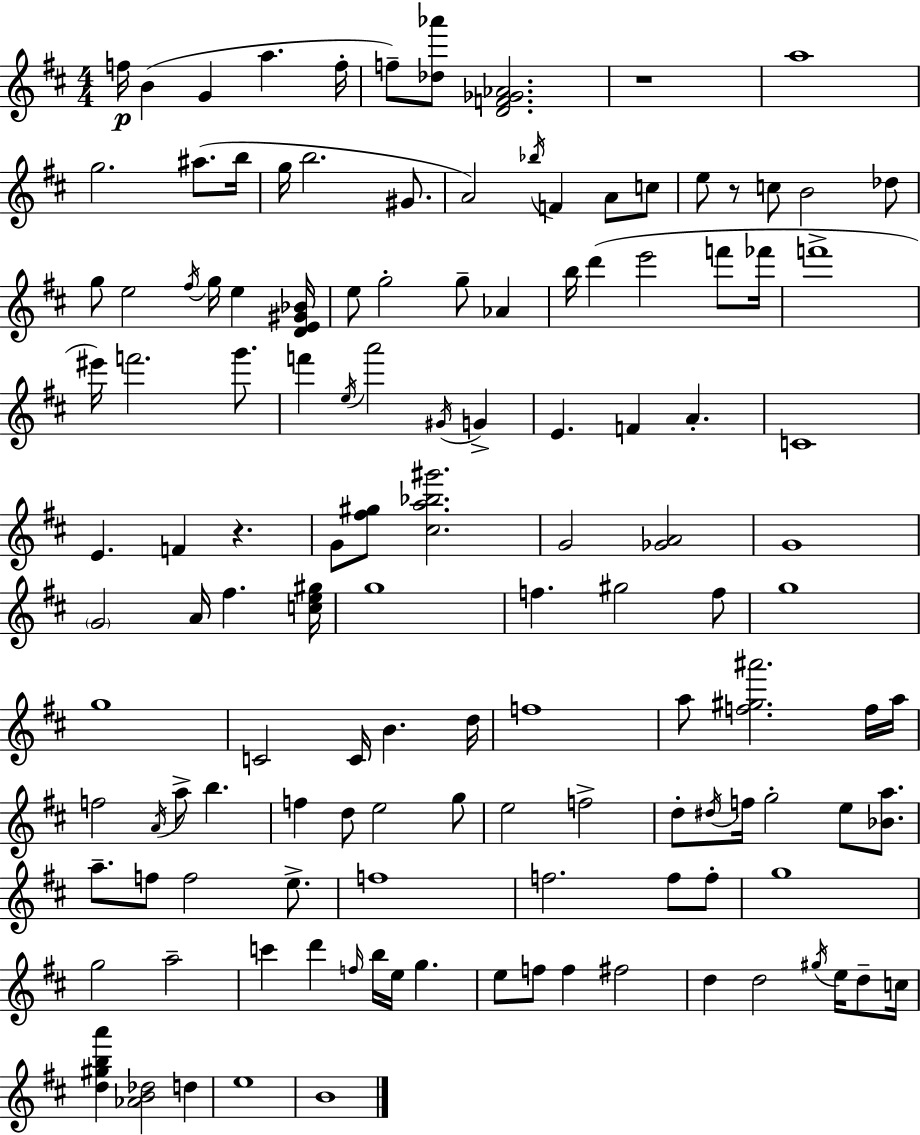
F5/s B4/q G4/q A5/q. F5/s F5/e [Db5,Ab6]/e [D4,F4,Gb4,Ab4]/h. R/w A5/w G5/h. A#5/e. B5/s G5/s B5/h. G#4/e. A4/h {Bb5/s} F4/q A4/e C5/e E5/e R/e C5/e B4/h Db5/e G5/e E5/h {F#5/s} G5/s E5/q [D4,E4,G#4,Bb4]/s E5/e G5/h G5/e Ab4/q B5/s D6/q E6/h F6/e Fb6/s F6/w E#6/s F6/h. G6/e. F6/q {E5/s} A6/h {G#4/s} G4/q E4/q. F4/q A4/q. C4/w E4/q. F4/q R/q. G4/e [F#5,G#5]/e [C#5,A5,Bb5,G#6]/h. G4/h [Gb4,A4]/h G4/w G4/h A4/s F#5/q. [C5,E5,G#5]/s G5/w F5/q. G#5/h F5/e G5/w G5/w C4/h C4/s B4/q. D5/s F5/w A5/e [F5,G#5,A#6]/h. F5/s A5/s F5/h {A4/s} A5/e B5/q. F5/q D5/e E5/h G5/e E5/h F5/h D5/e {D#5/s} F5/s G5/h E5/e [Bb4,A5]/e. A5/e. F5/e F5/h E5/e. F5/w F5/h. F5/e F5/e G5/w G5/h A5/h C6/q D6/q {F5/s} B5/s E5/s G5/q. E5/e F5/e F5/q F#5/h D5/q D5/h {G#5/s} E5/s D5/e C5/s [D5,G#5,B5,A6]/q [Ab4,B4,Db5]/h D5/q E5/w B4/w